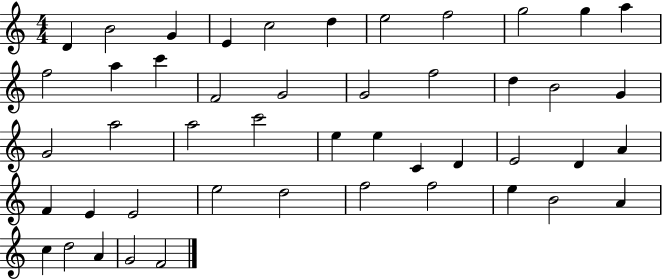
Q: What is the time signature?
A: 4/4